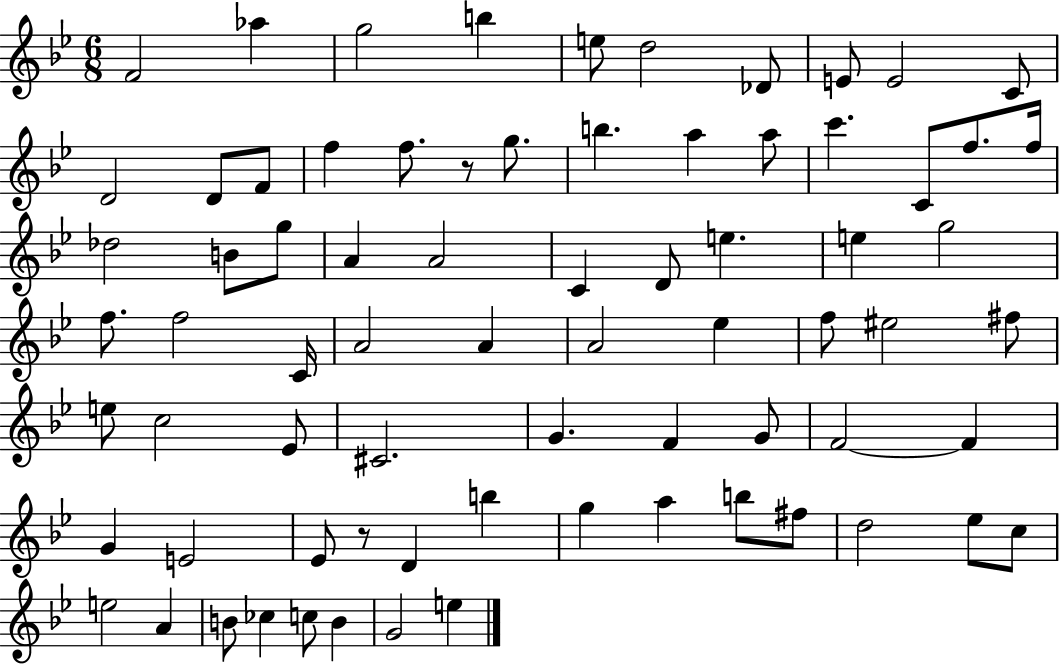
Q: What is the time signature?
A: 6/8